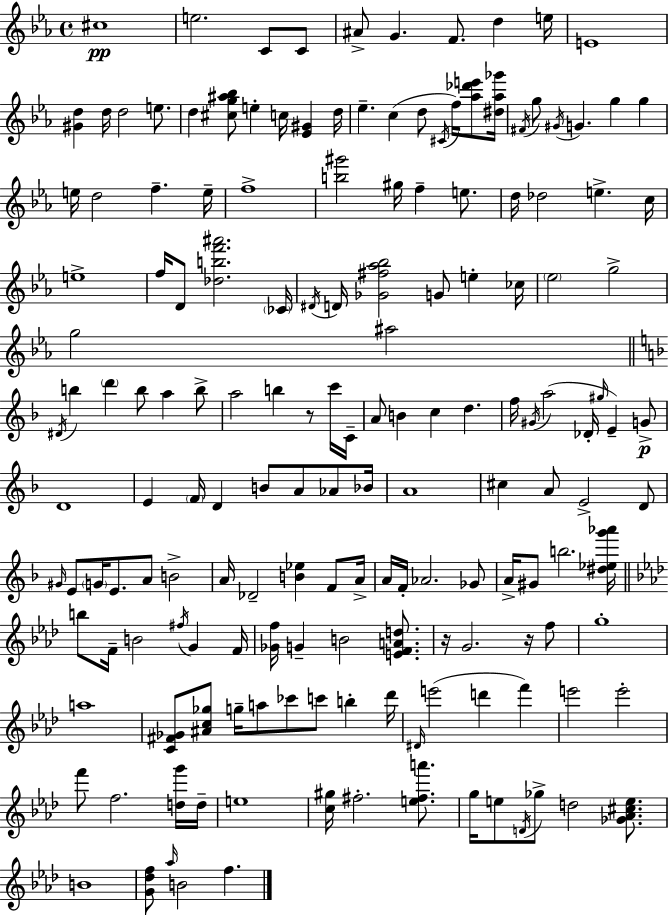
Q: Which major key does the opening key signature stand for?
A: Eb major